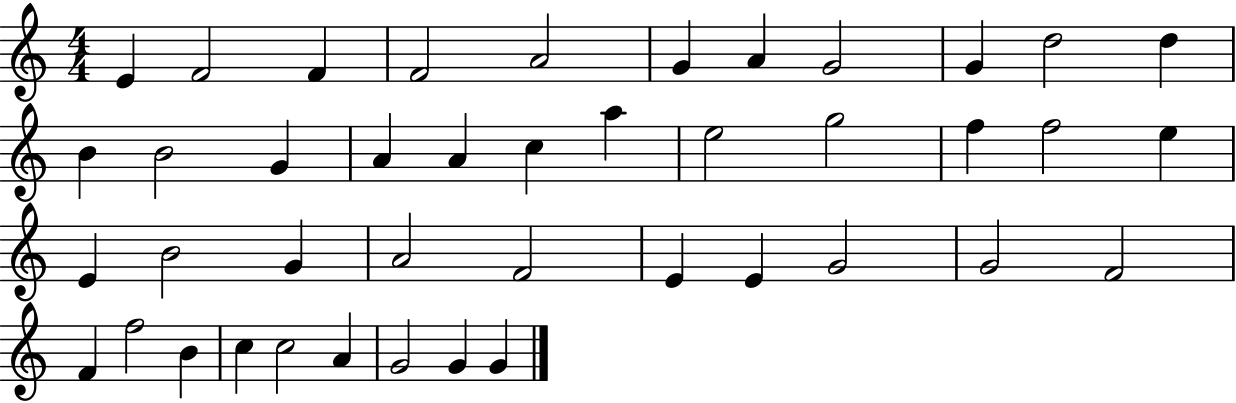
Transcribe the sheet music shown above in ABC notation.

X:1
T:
M:4/4
L:1/8
K:C
E2 F4 F2 | F4 A4 | G2 A2 G4 | G2 d4 d2 |
B2 B4 G2 | A2 A2 c2 a2 | e4 g4 | f2 f4 e2 |
E2 B4 G2 | A4 F4 | E2 E2 G4 | G4 F4 |
F2 f4 B2 | c2 c4 A2 | G4 G2 G2 |]